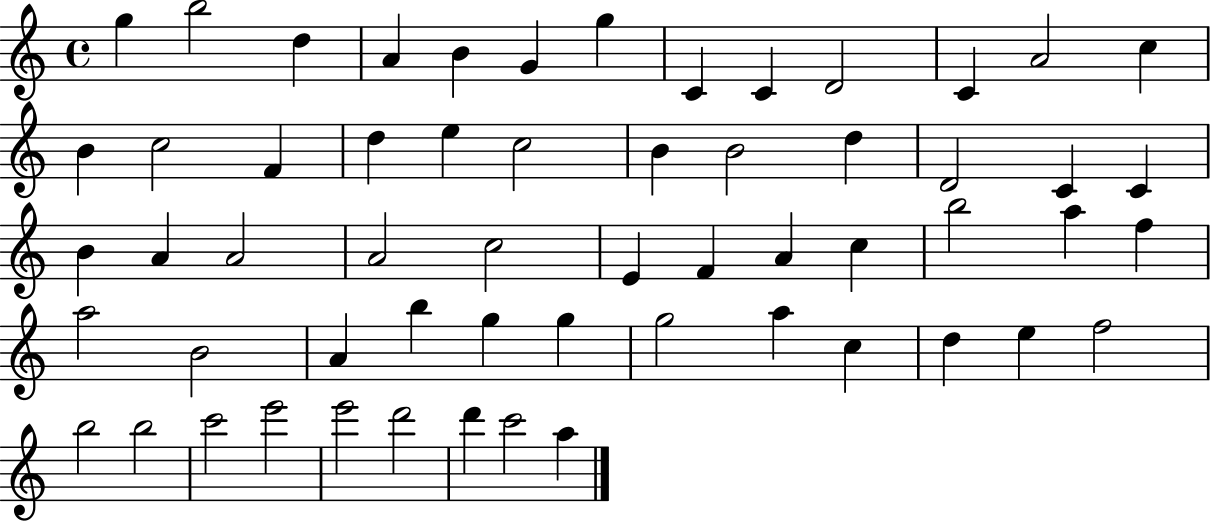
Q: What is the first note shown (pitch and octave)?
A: G5